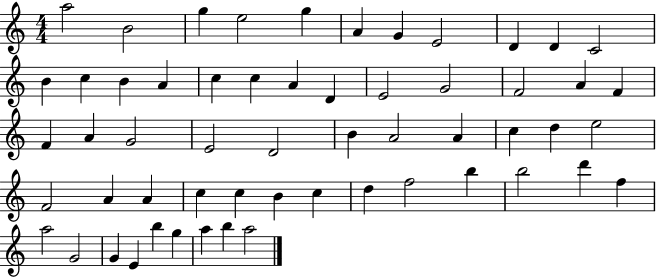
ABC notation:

X:1
T:
M:4/4
L:1/8
K:C
a4 B4 | g2 e4 g2 | A2 G2 E4 | D2 D2 C4 |
B2 c2 B2 A2 | c2 c2 A2 D2 | E4 G4 | F4 A2 F2 |
F2 A2 G4 | E4 D4 | B2 A4 A2 | c2 d2 e4 |
F4 A2 A2 | c2 c2 B2 c2 | d2 f4 b2 | b4 d'2 f2 |
a4 G4 | G2 E2 b2 g2 | a2 b2 a4 |]